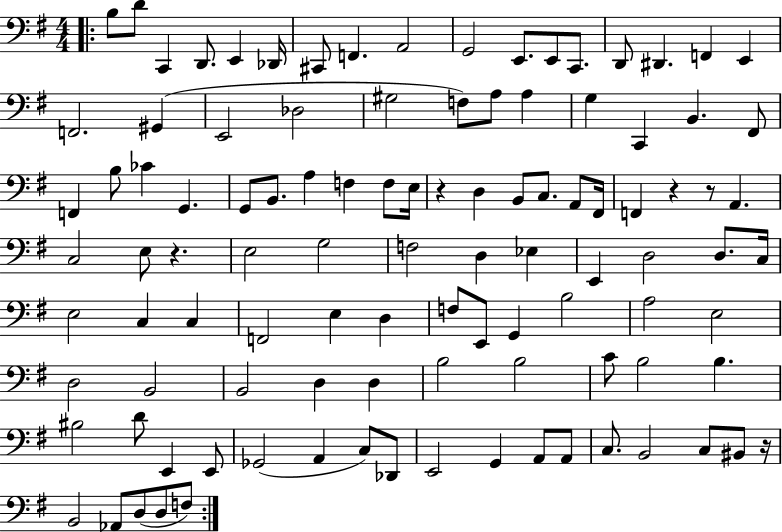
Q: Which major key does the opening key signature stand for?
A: G major